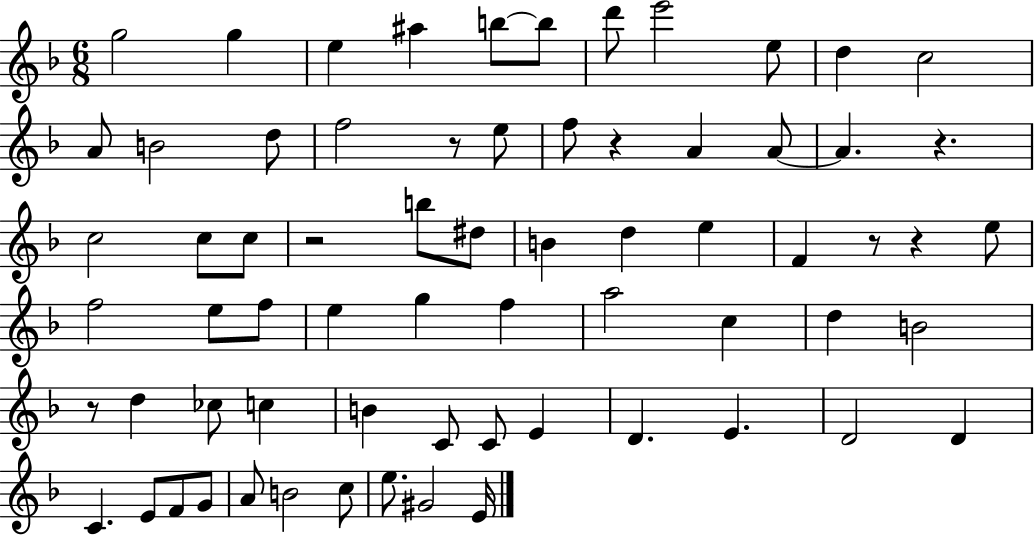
G5/h G5/q E5/q A#5/q B5/e B5/e D6/e E6/h E5/e D5/q C5/h A4/e B4/h D5/e F5/h R/e E5/e F5/e R/q A4/q A4/e A4/q. R/q. C5/h C5/e C5/e R/h B5/e D#5/e B4/q D5/q E5/q F4/q R/e R/q E5/e F5/h E5/e F5/e E5/q G5/q F5/q A5/h C5/q D5/q B4/h R/e D5/q Cb5/e C5/q B4/q C4/e C4/e E4/q D4/q. E4/q. D4/h D4/q C4/q. E4/e F4/e G4/e A4/e B4/h C5/e E5/e. G#4/h E4/s